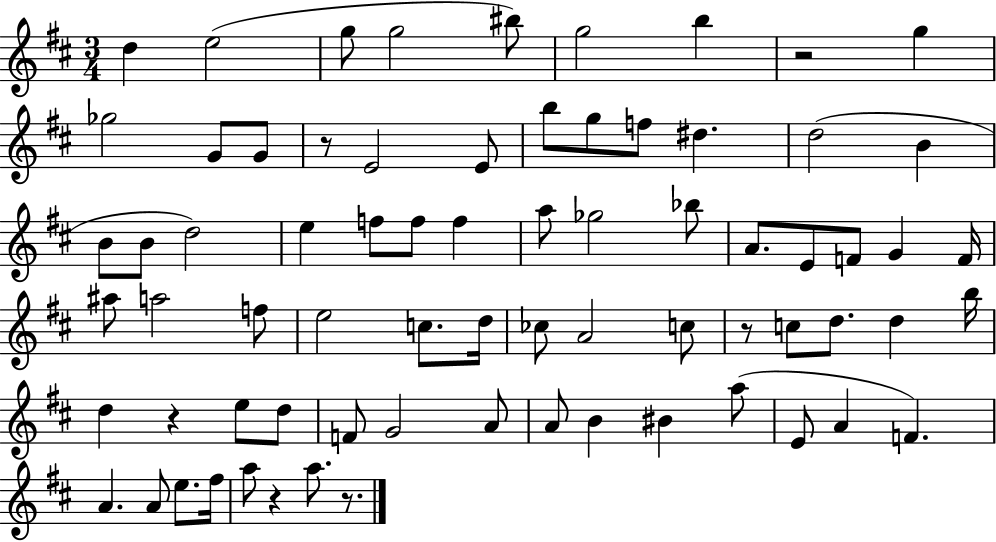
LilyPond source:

{
  \clef treble
  \numericTimeSignature
  \time 3/4
  \key d \major
  d''4 e''2( | g''8 g''2 bis''8) | g''2 b''4 | r2 g''4 | \break ges''2 g'8 g'8 | r8 e'2 e'8 | b''8 g''8 f''8 dis''4. | d''2( b'4 | \break b'8 b'8 d''2) | e''4 f''8 f''8 f''4 | a''8 ges''2 bes''8 | a'8. e'8 f'8 g'4 f'16 | \break ais''8 a''2 f''8 | e''2 c''8. d''16 | ces''8 a'2 c''8 | r8 c''8 d''8. d''4 b''16 | \break d''4 r4 e''8 d''8 | f'8 g'2 a'8 | a'8 b'4 bis'4 a''8( | e'8 a'4 f'4.) | \break a'4. a'8 e''8. fis''16 | a''8 r4 a''8. r8. | \bar "|."
}